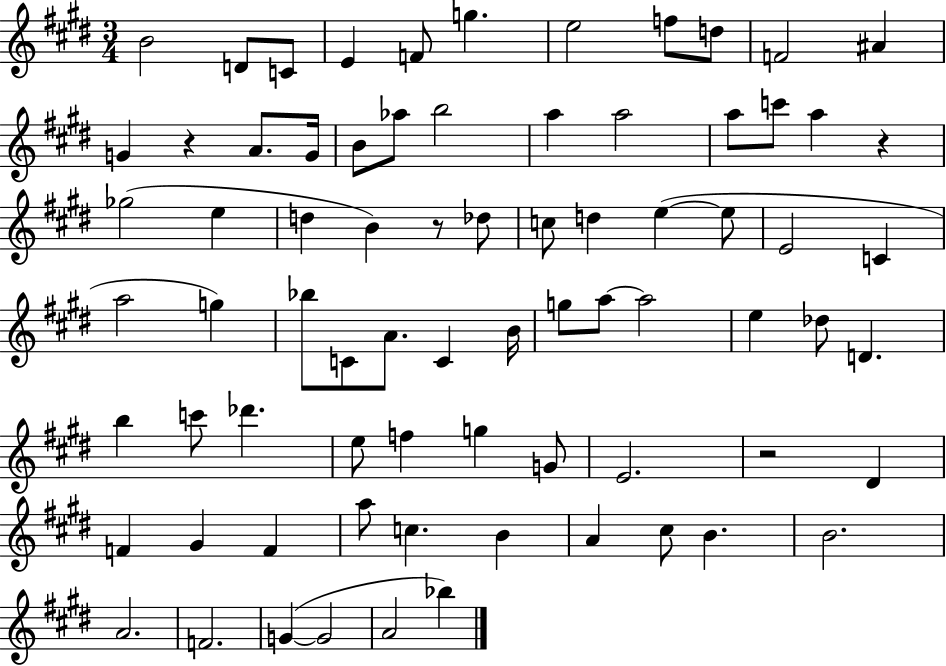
B4/h D4/e C4/e E4/q F4/e G5/q. E5/h F5/e D5/e F4/h A#4/q G4/q R/q A4/e. G4/s B4/e Ab5/e B5/h A5/q A5/h A5/e C6/e A5/q R/q Gb5/h E5/q D5/q B4/q R/e Db5/e C5/e D5/q E5/q E5/e E4/h C4/q A5/h G5/q Bb5/e C4/e A4/e. C4/q B4/s G5/e A5/e A5/h E5/q Db5/e D4/q. B5/q C6/e Db6/q. E5/e F5/q G5/q G4/e E4/h. R/h D#4/q F4/q G#4/q F4/q A5/e C5/q. B4/q A4/q C#5/e B4/q. B4/h. A4/h. F4/h. G4/q G4/h A4/h Bb5/q